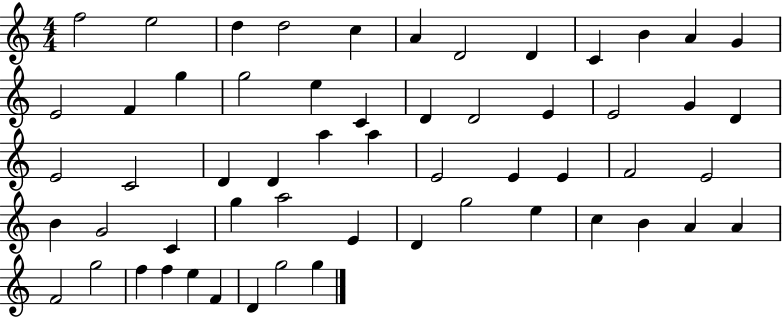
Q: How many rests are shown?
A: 0